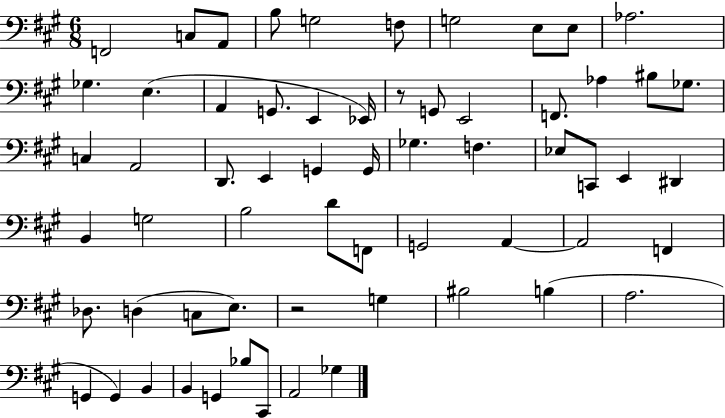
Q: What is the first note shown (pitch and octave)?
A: F2